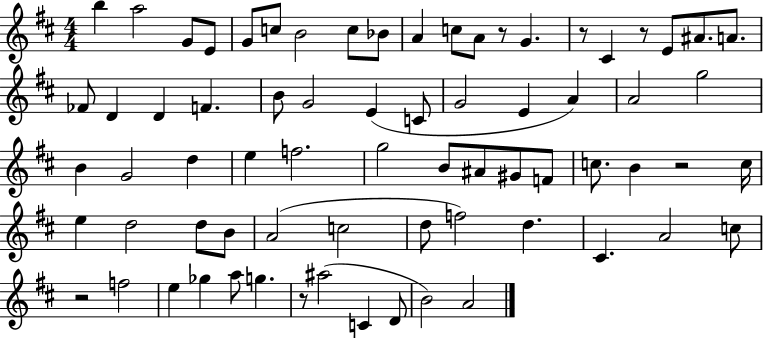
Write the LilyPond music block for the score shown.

{
  \clef treble
  \numericTimeSignature
  \time 4/4
  \key d \major
  b''4 a''2 g'8 e'8 | g'8 c''8 b'2 c''8 bes'8 | a'4 c''8 a'8 r8 g'4. | r8 cis'4 r8 e'8 ais'8. a'8. | \break fes'8 d'4 d'4 f'4. | b'8 g'2 e'4( c'8 | g'2 e'4 a'4) | a'2 g''2 | \break b'4 g'2 d''4 | e''4 f''2. | g''2 b'8 ais'8 gis'8 f'8 | c''8. b'4 r2 c''16 | \break e''4 d''2 d''8 b'8 | a'2( c''2 | d''8 f''2) d''4. | cis'4. a'2 c''8 | \break r2 f''2 | e''4 ges''4 a''8 g''4. | r8 ais''2( c'4 d'8 | b'2) a'2 | \break \bar "|."
}